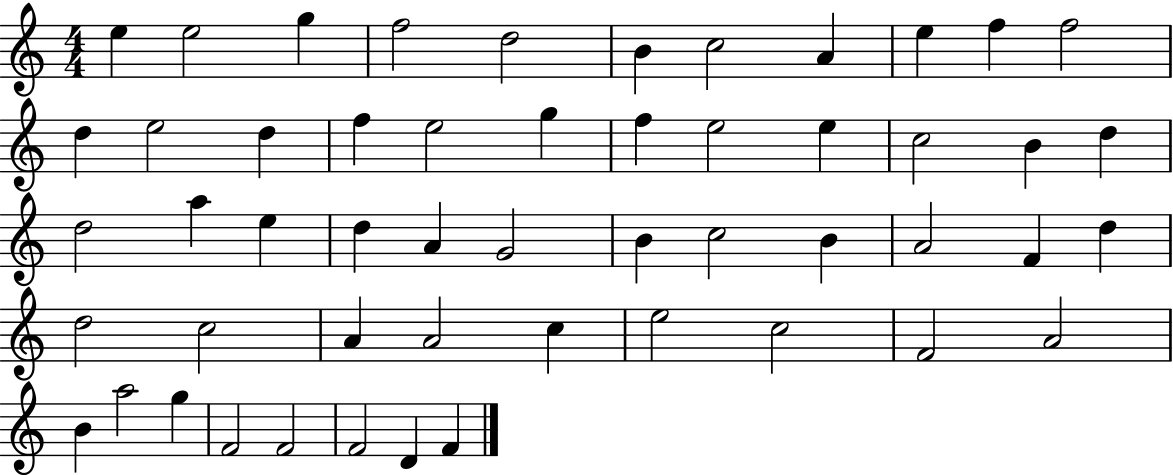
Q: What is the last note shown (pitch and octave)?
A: F4